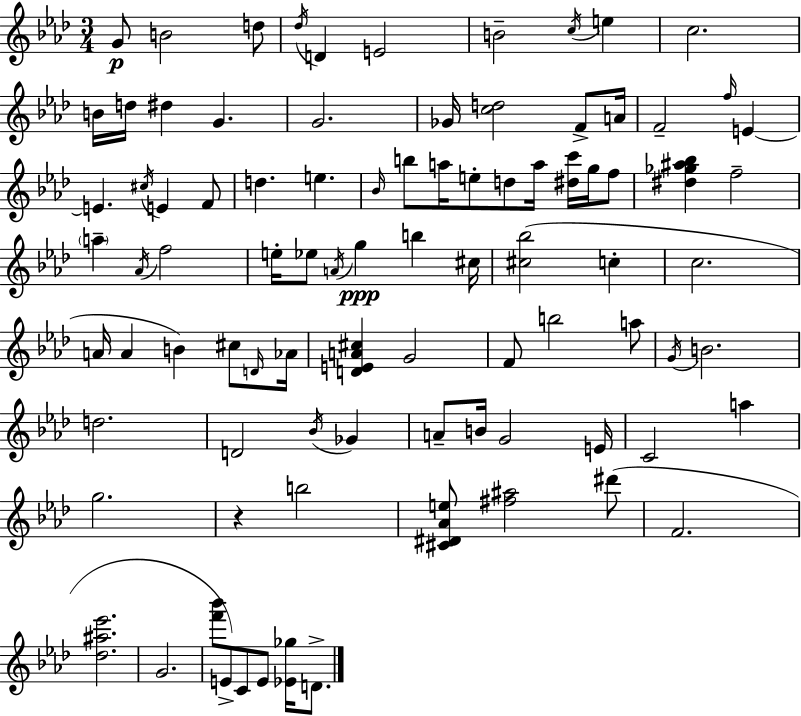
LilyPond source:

{
  \clef treble
  \numericTimeSignature
  \time 3/4
  \key f \minor
  g'8\p b'2 d''8 | \acciaccatura { des''16 } d'4 e'2 | b'2-- \acciaccatura { c''16 } e''4 | c''2. | \break b'16 d''16 dis''4 g'4. | g'2. | ges'16 <c'' d''>2 f'8-> a'16 | f'2-- \grace { f''16 } e'4~ | \break e'4. \acciaccatura { cis''16 } e'4 f'8 | d''4. e''4. | \grace { bes'16 } b''8 a''16 e''8-. d''8 a''16 <dis'' c'''>16 g''16 f''8 | <dis'' ges'' ais'' bes''>4 f''2-- | \break \parenthesize a''4-- \acciaccatura { aes'16 } f''2 | e''16-. ees''8 \acciaccatura { a'16 }\ppp g''4 b''4 cis''16 | <cis'' bes''>2( c''4-. | c''2. | \break a'16 a'4 b'4) cis''8 \grace { d'16 } aes'16 | <d' e' a' cis''>4 g'2 | f'8 b''2 a''8 | \acciaccatura { g'16 } b'2. | \break d''2. | d'2 \acciaccatura { bes'16 } ges'4 | a'8-- b'16 g'2 e'16 | c'2 a''4 | \break g''2. | r4 b''2 | <cis' dis' aes' e''>8 <fis'' ais''>2 dis'''8( | f'2. | \break <des'' ais'' ees'''>2. | g'2. | <f''' bes'''>8 e'8->) c'8 e'8 <ees' ges''>16 d'8.-> | \bar "|."
}